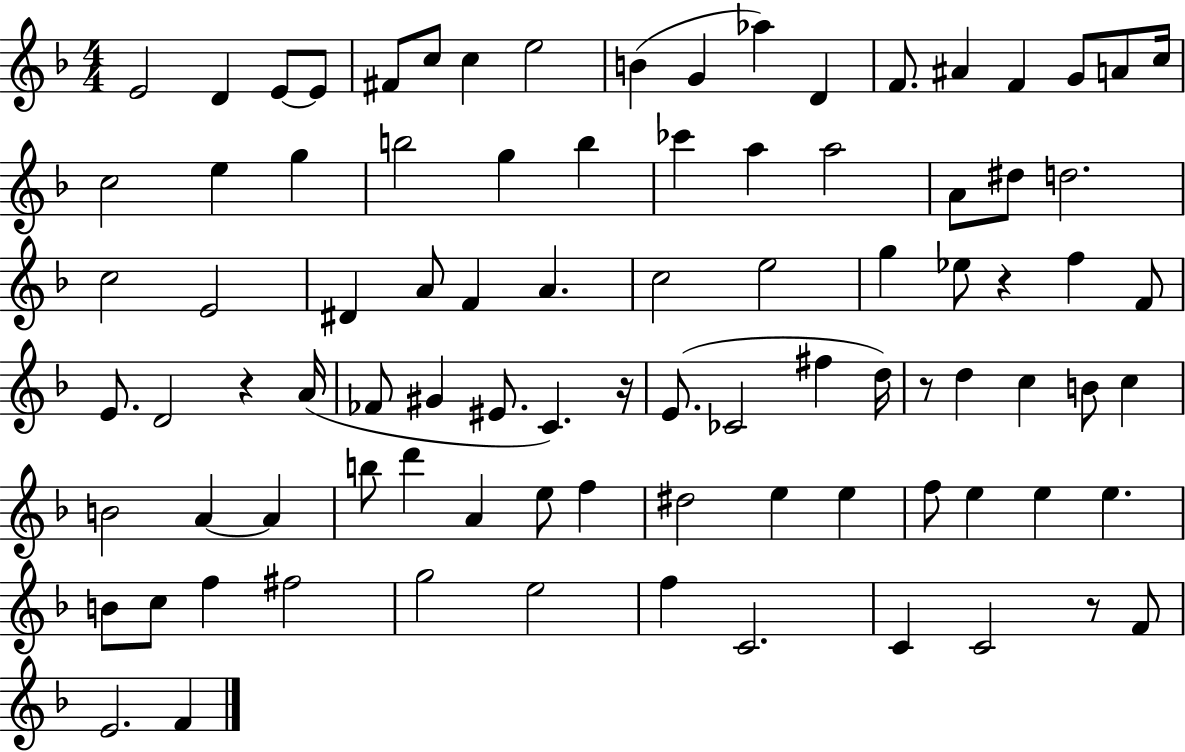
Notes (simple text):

E4/h D4/q E4/e E4/e F#4/e C5/e C5/q E5/h B4/q G4/q Ab5/q D4/q F4/e. A#4/q F4/q G4/e A4/e C5/s C5/h E5/q G5/q B5/h G5/q B5/q Cb6/q A5/q A5/h A4/e D#5/e D5/h. C5/h E4/h D#4/q A4/e F4/q A4/q. C5/h E5/h G5/q Eb5/e R/q F5/q F4/e E4/e. D4/h R/q A4/s Fb4/e G#4/q E#4/e. C4/q. R/s E4/e. Cb4/h F#5/q D5/s R/e D5/q C5/q B4/e C5/q B4/h A4/q A4/q B5/e D6/q A4/q E5/e F5/q D#5/h E5/q E5/q F5/e E5/q E5/q E5/q. B4/e C5/e F5/q F#5/h G5/h E5/h F5/q C4/h. C4/q C4/h R/e F4/e E4/h. F4/q